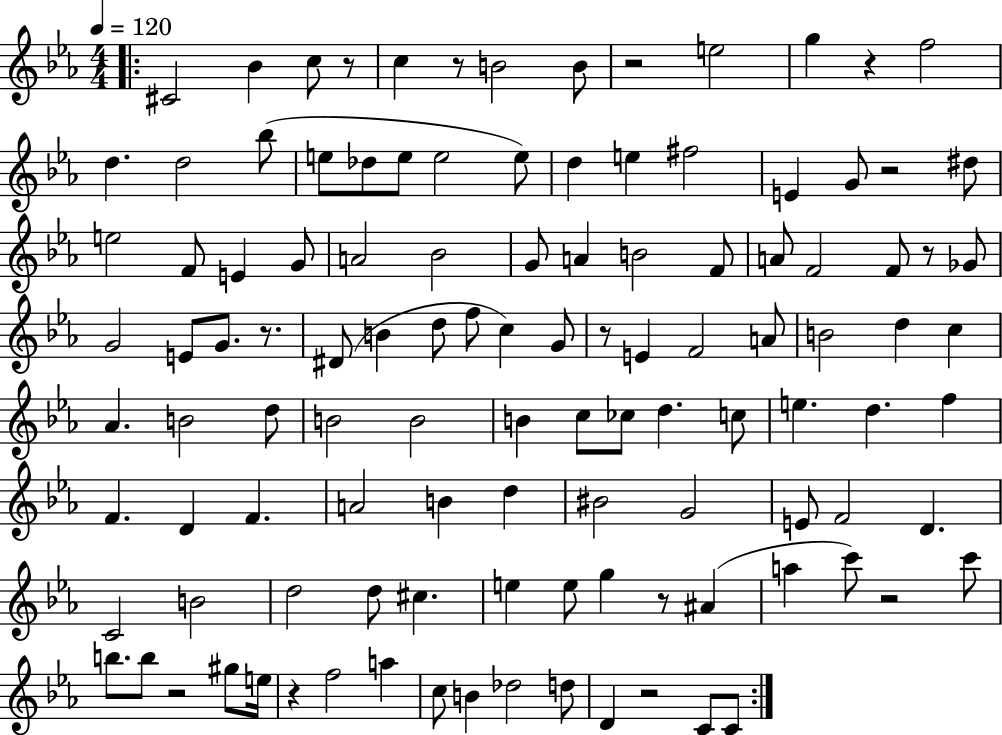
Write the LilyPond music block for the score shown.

{
  \clef treble
  \numericTimeSignature
  \time 4/4
  \key ees \major
  \tempo 4 = 120
  \repeat volta 2 { \bar ".|:" cis'2 bes'4 c''8 r8 | c''4 r8 b'2 b'8 | r2 e''2 | g''4 r4 f''2 | \break d''4. d''2 bes''8( | e''8 des''8 e''8 e''2 e''8) | d''4 e''4 fis''2 | e'4 g'8 r2 dis''8 | \break e''2 f'8 e'4 g'8 | a'2 bes'2 | g'8 a'4 b'2 f'8 | a'8 f'2 f'8 r8 ges'8 | \break g'2 e'8 g'8. r8. | dis'8( b'4 d''8 f''8 c''4) g'8 | r8 e'4 f'2 a'8 | b'2 d''4 c''4 | \break aes'4. b'2 d''8 | b'2 b'2 | b'4 c''8 ces''8 d''4. c''8 | e''4. d''4. f''4 | \break f'4. d'4 f'4. | a'2 b'4 d''4 | bis'2 g'2 | e'8 f'2 d'4. | \break c'2 b'2 | d''2 d''8 cis''4. | e''4 e''8 g''4 r8 ais'4( | a''4 c'''8) r2 c'''8 | \break b''8. b''8 r2 gis''8 e''16 | r4 f''2 a''4 | c''8 b'4 des''2 d''8 | d'4 r2 c'8 c'8 | \break }
}